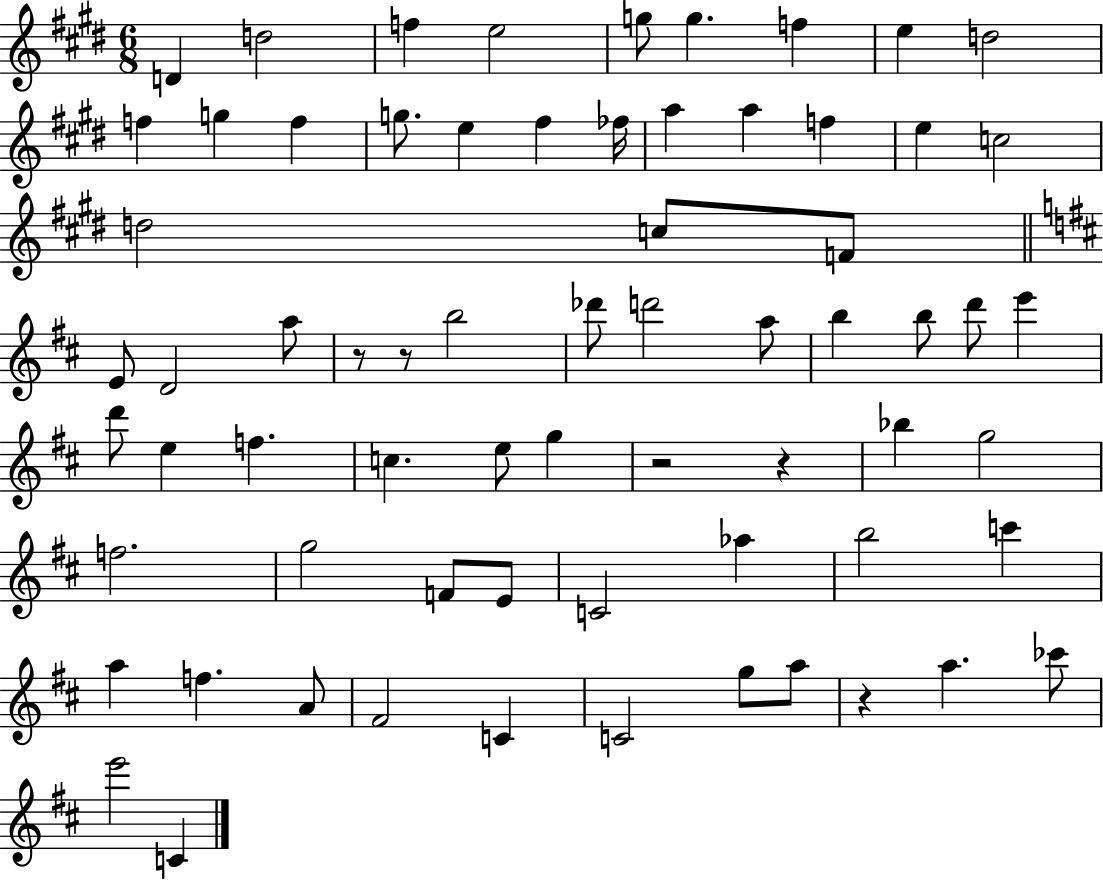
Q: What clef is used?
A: treble